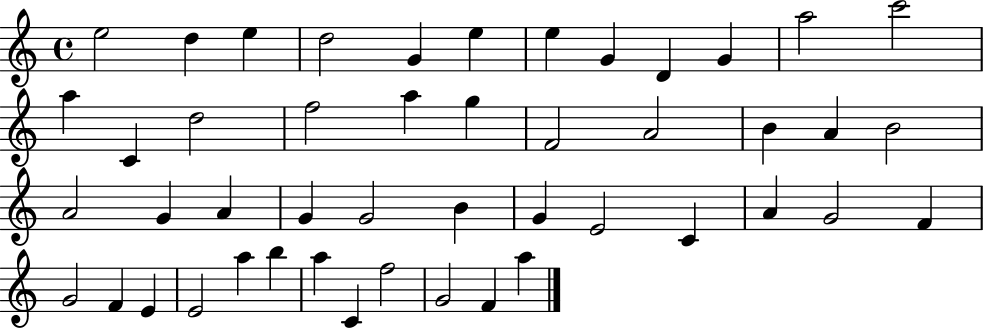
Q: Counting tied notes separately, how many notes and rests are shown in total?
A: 47